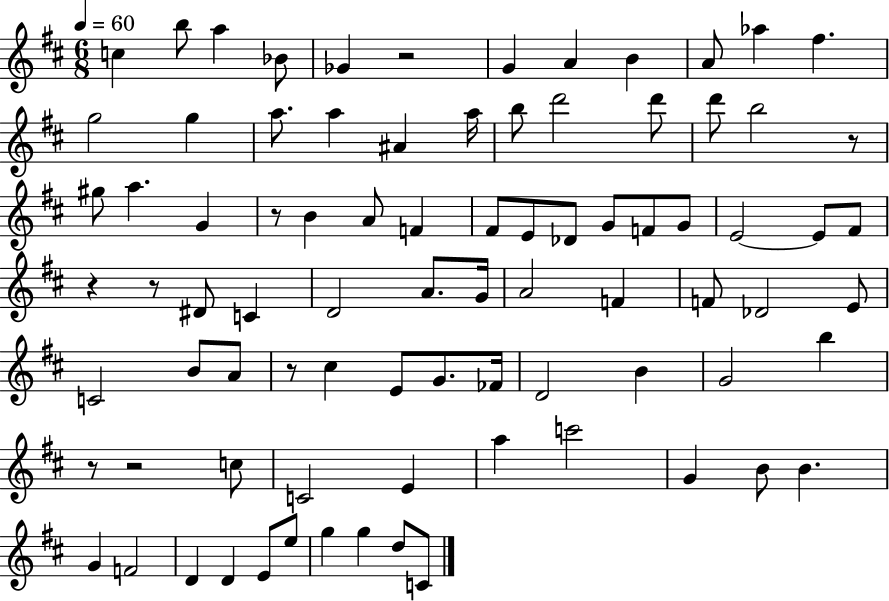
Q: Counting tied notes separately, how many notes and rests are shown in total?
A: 84